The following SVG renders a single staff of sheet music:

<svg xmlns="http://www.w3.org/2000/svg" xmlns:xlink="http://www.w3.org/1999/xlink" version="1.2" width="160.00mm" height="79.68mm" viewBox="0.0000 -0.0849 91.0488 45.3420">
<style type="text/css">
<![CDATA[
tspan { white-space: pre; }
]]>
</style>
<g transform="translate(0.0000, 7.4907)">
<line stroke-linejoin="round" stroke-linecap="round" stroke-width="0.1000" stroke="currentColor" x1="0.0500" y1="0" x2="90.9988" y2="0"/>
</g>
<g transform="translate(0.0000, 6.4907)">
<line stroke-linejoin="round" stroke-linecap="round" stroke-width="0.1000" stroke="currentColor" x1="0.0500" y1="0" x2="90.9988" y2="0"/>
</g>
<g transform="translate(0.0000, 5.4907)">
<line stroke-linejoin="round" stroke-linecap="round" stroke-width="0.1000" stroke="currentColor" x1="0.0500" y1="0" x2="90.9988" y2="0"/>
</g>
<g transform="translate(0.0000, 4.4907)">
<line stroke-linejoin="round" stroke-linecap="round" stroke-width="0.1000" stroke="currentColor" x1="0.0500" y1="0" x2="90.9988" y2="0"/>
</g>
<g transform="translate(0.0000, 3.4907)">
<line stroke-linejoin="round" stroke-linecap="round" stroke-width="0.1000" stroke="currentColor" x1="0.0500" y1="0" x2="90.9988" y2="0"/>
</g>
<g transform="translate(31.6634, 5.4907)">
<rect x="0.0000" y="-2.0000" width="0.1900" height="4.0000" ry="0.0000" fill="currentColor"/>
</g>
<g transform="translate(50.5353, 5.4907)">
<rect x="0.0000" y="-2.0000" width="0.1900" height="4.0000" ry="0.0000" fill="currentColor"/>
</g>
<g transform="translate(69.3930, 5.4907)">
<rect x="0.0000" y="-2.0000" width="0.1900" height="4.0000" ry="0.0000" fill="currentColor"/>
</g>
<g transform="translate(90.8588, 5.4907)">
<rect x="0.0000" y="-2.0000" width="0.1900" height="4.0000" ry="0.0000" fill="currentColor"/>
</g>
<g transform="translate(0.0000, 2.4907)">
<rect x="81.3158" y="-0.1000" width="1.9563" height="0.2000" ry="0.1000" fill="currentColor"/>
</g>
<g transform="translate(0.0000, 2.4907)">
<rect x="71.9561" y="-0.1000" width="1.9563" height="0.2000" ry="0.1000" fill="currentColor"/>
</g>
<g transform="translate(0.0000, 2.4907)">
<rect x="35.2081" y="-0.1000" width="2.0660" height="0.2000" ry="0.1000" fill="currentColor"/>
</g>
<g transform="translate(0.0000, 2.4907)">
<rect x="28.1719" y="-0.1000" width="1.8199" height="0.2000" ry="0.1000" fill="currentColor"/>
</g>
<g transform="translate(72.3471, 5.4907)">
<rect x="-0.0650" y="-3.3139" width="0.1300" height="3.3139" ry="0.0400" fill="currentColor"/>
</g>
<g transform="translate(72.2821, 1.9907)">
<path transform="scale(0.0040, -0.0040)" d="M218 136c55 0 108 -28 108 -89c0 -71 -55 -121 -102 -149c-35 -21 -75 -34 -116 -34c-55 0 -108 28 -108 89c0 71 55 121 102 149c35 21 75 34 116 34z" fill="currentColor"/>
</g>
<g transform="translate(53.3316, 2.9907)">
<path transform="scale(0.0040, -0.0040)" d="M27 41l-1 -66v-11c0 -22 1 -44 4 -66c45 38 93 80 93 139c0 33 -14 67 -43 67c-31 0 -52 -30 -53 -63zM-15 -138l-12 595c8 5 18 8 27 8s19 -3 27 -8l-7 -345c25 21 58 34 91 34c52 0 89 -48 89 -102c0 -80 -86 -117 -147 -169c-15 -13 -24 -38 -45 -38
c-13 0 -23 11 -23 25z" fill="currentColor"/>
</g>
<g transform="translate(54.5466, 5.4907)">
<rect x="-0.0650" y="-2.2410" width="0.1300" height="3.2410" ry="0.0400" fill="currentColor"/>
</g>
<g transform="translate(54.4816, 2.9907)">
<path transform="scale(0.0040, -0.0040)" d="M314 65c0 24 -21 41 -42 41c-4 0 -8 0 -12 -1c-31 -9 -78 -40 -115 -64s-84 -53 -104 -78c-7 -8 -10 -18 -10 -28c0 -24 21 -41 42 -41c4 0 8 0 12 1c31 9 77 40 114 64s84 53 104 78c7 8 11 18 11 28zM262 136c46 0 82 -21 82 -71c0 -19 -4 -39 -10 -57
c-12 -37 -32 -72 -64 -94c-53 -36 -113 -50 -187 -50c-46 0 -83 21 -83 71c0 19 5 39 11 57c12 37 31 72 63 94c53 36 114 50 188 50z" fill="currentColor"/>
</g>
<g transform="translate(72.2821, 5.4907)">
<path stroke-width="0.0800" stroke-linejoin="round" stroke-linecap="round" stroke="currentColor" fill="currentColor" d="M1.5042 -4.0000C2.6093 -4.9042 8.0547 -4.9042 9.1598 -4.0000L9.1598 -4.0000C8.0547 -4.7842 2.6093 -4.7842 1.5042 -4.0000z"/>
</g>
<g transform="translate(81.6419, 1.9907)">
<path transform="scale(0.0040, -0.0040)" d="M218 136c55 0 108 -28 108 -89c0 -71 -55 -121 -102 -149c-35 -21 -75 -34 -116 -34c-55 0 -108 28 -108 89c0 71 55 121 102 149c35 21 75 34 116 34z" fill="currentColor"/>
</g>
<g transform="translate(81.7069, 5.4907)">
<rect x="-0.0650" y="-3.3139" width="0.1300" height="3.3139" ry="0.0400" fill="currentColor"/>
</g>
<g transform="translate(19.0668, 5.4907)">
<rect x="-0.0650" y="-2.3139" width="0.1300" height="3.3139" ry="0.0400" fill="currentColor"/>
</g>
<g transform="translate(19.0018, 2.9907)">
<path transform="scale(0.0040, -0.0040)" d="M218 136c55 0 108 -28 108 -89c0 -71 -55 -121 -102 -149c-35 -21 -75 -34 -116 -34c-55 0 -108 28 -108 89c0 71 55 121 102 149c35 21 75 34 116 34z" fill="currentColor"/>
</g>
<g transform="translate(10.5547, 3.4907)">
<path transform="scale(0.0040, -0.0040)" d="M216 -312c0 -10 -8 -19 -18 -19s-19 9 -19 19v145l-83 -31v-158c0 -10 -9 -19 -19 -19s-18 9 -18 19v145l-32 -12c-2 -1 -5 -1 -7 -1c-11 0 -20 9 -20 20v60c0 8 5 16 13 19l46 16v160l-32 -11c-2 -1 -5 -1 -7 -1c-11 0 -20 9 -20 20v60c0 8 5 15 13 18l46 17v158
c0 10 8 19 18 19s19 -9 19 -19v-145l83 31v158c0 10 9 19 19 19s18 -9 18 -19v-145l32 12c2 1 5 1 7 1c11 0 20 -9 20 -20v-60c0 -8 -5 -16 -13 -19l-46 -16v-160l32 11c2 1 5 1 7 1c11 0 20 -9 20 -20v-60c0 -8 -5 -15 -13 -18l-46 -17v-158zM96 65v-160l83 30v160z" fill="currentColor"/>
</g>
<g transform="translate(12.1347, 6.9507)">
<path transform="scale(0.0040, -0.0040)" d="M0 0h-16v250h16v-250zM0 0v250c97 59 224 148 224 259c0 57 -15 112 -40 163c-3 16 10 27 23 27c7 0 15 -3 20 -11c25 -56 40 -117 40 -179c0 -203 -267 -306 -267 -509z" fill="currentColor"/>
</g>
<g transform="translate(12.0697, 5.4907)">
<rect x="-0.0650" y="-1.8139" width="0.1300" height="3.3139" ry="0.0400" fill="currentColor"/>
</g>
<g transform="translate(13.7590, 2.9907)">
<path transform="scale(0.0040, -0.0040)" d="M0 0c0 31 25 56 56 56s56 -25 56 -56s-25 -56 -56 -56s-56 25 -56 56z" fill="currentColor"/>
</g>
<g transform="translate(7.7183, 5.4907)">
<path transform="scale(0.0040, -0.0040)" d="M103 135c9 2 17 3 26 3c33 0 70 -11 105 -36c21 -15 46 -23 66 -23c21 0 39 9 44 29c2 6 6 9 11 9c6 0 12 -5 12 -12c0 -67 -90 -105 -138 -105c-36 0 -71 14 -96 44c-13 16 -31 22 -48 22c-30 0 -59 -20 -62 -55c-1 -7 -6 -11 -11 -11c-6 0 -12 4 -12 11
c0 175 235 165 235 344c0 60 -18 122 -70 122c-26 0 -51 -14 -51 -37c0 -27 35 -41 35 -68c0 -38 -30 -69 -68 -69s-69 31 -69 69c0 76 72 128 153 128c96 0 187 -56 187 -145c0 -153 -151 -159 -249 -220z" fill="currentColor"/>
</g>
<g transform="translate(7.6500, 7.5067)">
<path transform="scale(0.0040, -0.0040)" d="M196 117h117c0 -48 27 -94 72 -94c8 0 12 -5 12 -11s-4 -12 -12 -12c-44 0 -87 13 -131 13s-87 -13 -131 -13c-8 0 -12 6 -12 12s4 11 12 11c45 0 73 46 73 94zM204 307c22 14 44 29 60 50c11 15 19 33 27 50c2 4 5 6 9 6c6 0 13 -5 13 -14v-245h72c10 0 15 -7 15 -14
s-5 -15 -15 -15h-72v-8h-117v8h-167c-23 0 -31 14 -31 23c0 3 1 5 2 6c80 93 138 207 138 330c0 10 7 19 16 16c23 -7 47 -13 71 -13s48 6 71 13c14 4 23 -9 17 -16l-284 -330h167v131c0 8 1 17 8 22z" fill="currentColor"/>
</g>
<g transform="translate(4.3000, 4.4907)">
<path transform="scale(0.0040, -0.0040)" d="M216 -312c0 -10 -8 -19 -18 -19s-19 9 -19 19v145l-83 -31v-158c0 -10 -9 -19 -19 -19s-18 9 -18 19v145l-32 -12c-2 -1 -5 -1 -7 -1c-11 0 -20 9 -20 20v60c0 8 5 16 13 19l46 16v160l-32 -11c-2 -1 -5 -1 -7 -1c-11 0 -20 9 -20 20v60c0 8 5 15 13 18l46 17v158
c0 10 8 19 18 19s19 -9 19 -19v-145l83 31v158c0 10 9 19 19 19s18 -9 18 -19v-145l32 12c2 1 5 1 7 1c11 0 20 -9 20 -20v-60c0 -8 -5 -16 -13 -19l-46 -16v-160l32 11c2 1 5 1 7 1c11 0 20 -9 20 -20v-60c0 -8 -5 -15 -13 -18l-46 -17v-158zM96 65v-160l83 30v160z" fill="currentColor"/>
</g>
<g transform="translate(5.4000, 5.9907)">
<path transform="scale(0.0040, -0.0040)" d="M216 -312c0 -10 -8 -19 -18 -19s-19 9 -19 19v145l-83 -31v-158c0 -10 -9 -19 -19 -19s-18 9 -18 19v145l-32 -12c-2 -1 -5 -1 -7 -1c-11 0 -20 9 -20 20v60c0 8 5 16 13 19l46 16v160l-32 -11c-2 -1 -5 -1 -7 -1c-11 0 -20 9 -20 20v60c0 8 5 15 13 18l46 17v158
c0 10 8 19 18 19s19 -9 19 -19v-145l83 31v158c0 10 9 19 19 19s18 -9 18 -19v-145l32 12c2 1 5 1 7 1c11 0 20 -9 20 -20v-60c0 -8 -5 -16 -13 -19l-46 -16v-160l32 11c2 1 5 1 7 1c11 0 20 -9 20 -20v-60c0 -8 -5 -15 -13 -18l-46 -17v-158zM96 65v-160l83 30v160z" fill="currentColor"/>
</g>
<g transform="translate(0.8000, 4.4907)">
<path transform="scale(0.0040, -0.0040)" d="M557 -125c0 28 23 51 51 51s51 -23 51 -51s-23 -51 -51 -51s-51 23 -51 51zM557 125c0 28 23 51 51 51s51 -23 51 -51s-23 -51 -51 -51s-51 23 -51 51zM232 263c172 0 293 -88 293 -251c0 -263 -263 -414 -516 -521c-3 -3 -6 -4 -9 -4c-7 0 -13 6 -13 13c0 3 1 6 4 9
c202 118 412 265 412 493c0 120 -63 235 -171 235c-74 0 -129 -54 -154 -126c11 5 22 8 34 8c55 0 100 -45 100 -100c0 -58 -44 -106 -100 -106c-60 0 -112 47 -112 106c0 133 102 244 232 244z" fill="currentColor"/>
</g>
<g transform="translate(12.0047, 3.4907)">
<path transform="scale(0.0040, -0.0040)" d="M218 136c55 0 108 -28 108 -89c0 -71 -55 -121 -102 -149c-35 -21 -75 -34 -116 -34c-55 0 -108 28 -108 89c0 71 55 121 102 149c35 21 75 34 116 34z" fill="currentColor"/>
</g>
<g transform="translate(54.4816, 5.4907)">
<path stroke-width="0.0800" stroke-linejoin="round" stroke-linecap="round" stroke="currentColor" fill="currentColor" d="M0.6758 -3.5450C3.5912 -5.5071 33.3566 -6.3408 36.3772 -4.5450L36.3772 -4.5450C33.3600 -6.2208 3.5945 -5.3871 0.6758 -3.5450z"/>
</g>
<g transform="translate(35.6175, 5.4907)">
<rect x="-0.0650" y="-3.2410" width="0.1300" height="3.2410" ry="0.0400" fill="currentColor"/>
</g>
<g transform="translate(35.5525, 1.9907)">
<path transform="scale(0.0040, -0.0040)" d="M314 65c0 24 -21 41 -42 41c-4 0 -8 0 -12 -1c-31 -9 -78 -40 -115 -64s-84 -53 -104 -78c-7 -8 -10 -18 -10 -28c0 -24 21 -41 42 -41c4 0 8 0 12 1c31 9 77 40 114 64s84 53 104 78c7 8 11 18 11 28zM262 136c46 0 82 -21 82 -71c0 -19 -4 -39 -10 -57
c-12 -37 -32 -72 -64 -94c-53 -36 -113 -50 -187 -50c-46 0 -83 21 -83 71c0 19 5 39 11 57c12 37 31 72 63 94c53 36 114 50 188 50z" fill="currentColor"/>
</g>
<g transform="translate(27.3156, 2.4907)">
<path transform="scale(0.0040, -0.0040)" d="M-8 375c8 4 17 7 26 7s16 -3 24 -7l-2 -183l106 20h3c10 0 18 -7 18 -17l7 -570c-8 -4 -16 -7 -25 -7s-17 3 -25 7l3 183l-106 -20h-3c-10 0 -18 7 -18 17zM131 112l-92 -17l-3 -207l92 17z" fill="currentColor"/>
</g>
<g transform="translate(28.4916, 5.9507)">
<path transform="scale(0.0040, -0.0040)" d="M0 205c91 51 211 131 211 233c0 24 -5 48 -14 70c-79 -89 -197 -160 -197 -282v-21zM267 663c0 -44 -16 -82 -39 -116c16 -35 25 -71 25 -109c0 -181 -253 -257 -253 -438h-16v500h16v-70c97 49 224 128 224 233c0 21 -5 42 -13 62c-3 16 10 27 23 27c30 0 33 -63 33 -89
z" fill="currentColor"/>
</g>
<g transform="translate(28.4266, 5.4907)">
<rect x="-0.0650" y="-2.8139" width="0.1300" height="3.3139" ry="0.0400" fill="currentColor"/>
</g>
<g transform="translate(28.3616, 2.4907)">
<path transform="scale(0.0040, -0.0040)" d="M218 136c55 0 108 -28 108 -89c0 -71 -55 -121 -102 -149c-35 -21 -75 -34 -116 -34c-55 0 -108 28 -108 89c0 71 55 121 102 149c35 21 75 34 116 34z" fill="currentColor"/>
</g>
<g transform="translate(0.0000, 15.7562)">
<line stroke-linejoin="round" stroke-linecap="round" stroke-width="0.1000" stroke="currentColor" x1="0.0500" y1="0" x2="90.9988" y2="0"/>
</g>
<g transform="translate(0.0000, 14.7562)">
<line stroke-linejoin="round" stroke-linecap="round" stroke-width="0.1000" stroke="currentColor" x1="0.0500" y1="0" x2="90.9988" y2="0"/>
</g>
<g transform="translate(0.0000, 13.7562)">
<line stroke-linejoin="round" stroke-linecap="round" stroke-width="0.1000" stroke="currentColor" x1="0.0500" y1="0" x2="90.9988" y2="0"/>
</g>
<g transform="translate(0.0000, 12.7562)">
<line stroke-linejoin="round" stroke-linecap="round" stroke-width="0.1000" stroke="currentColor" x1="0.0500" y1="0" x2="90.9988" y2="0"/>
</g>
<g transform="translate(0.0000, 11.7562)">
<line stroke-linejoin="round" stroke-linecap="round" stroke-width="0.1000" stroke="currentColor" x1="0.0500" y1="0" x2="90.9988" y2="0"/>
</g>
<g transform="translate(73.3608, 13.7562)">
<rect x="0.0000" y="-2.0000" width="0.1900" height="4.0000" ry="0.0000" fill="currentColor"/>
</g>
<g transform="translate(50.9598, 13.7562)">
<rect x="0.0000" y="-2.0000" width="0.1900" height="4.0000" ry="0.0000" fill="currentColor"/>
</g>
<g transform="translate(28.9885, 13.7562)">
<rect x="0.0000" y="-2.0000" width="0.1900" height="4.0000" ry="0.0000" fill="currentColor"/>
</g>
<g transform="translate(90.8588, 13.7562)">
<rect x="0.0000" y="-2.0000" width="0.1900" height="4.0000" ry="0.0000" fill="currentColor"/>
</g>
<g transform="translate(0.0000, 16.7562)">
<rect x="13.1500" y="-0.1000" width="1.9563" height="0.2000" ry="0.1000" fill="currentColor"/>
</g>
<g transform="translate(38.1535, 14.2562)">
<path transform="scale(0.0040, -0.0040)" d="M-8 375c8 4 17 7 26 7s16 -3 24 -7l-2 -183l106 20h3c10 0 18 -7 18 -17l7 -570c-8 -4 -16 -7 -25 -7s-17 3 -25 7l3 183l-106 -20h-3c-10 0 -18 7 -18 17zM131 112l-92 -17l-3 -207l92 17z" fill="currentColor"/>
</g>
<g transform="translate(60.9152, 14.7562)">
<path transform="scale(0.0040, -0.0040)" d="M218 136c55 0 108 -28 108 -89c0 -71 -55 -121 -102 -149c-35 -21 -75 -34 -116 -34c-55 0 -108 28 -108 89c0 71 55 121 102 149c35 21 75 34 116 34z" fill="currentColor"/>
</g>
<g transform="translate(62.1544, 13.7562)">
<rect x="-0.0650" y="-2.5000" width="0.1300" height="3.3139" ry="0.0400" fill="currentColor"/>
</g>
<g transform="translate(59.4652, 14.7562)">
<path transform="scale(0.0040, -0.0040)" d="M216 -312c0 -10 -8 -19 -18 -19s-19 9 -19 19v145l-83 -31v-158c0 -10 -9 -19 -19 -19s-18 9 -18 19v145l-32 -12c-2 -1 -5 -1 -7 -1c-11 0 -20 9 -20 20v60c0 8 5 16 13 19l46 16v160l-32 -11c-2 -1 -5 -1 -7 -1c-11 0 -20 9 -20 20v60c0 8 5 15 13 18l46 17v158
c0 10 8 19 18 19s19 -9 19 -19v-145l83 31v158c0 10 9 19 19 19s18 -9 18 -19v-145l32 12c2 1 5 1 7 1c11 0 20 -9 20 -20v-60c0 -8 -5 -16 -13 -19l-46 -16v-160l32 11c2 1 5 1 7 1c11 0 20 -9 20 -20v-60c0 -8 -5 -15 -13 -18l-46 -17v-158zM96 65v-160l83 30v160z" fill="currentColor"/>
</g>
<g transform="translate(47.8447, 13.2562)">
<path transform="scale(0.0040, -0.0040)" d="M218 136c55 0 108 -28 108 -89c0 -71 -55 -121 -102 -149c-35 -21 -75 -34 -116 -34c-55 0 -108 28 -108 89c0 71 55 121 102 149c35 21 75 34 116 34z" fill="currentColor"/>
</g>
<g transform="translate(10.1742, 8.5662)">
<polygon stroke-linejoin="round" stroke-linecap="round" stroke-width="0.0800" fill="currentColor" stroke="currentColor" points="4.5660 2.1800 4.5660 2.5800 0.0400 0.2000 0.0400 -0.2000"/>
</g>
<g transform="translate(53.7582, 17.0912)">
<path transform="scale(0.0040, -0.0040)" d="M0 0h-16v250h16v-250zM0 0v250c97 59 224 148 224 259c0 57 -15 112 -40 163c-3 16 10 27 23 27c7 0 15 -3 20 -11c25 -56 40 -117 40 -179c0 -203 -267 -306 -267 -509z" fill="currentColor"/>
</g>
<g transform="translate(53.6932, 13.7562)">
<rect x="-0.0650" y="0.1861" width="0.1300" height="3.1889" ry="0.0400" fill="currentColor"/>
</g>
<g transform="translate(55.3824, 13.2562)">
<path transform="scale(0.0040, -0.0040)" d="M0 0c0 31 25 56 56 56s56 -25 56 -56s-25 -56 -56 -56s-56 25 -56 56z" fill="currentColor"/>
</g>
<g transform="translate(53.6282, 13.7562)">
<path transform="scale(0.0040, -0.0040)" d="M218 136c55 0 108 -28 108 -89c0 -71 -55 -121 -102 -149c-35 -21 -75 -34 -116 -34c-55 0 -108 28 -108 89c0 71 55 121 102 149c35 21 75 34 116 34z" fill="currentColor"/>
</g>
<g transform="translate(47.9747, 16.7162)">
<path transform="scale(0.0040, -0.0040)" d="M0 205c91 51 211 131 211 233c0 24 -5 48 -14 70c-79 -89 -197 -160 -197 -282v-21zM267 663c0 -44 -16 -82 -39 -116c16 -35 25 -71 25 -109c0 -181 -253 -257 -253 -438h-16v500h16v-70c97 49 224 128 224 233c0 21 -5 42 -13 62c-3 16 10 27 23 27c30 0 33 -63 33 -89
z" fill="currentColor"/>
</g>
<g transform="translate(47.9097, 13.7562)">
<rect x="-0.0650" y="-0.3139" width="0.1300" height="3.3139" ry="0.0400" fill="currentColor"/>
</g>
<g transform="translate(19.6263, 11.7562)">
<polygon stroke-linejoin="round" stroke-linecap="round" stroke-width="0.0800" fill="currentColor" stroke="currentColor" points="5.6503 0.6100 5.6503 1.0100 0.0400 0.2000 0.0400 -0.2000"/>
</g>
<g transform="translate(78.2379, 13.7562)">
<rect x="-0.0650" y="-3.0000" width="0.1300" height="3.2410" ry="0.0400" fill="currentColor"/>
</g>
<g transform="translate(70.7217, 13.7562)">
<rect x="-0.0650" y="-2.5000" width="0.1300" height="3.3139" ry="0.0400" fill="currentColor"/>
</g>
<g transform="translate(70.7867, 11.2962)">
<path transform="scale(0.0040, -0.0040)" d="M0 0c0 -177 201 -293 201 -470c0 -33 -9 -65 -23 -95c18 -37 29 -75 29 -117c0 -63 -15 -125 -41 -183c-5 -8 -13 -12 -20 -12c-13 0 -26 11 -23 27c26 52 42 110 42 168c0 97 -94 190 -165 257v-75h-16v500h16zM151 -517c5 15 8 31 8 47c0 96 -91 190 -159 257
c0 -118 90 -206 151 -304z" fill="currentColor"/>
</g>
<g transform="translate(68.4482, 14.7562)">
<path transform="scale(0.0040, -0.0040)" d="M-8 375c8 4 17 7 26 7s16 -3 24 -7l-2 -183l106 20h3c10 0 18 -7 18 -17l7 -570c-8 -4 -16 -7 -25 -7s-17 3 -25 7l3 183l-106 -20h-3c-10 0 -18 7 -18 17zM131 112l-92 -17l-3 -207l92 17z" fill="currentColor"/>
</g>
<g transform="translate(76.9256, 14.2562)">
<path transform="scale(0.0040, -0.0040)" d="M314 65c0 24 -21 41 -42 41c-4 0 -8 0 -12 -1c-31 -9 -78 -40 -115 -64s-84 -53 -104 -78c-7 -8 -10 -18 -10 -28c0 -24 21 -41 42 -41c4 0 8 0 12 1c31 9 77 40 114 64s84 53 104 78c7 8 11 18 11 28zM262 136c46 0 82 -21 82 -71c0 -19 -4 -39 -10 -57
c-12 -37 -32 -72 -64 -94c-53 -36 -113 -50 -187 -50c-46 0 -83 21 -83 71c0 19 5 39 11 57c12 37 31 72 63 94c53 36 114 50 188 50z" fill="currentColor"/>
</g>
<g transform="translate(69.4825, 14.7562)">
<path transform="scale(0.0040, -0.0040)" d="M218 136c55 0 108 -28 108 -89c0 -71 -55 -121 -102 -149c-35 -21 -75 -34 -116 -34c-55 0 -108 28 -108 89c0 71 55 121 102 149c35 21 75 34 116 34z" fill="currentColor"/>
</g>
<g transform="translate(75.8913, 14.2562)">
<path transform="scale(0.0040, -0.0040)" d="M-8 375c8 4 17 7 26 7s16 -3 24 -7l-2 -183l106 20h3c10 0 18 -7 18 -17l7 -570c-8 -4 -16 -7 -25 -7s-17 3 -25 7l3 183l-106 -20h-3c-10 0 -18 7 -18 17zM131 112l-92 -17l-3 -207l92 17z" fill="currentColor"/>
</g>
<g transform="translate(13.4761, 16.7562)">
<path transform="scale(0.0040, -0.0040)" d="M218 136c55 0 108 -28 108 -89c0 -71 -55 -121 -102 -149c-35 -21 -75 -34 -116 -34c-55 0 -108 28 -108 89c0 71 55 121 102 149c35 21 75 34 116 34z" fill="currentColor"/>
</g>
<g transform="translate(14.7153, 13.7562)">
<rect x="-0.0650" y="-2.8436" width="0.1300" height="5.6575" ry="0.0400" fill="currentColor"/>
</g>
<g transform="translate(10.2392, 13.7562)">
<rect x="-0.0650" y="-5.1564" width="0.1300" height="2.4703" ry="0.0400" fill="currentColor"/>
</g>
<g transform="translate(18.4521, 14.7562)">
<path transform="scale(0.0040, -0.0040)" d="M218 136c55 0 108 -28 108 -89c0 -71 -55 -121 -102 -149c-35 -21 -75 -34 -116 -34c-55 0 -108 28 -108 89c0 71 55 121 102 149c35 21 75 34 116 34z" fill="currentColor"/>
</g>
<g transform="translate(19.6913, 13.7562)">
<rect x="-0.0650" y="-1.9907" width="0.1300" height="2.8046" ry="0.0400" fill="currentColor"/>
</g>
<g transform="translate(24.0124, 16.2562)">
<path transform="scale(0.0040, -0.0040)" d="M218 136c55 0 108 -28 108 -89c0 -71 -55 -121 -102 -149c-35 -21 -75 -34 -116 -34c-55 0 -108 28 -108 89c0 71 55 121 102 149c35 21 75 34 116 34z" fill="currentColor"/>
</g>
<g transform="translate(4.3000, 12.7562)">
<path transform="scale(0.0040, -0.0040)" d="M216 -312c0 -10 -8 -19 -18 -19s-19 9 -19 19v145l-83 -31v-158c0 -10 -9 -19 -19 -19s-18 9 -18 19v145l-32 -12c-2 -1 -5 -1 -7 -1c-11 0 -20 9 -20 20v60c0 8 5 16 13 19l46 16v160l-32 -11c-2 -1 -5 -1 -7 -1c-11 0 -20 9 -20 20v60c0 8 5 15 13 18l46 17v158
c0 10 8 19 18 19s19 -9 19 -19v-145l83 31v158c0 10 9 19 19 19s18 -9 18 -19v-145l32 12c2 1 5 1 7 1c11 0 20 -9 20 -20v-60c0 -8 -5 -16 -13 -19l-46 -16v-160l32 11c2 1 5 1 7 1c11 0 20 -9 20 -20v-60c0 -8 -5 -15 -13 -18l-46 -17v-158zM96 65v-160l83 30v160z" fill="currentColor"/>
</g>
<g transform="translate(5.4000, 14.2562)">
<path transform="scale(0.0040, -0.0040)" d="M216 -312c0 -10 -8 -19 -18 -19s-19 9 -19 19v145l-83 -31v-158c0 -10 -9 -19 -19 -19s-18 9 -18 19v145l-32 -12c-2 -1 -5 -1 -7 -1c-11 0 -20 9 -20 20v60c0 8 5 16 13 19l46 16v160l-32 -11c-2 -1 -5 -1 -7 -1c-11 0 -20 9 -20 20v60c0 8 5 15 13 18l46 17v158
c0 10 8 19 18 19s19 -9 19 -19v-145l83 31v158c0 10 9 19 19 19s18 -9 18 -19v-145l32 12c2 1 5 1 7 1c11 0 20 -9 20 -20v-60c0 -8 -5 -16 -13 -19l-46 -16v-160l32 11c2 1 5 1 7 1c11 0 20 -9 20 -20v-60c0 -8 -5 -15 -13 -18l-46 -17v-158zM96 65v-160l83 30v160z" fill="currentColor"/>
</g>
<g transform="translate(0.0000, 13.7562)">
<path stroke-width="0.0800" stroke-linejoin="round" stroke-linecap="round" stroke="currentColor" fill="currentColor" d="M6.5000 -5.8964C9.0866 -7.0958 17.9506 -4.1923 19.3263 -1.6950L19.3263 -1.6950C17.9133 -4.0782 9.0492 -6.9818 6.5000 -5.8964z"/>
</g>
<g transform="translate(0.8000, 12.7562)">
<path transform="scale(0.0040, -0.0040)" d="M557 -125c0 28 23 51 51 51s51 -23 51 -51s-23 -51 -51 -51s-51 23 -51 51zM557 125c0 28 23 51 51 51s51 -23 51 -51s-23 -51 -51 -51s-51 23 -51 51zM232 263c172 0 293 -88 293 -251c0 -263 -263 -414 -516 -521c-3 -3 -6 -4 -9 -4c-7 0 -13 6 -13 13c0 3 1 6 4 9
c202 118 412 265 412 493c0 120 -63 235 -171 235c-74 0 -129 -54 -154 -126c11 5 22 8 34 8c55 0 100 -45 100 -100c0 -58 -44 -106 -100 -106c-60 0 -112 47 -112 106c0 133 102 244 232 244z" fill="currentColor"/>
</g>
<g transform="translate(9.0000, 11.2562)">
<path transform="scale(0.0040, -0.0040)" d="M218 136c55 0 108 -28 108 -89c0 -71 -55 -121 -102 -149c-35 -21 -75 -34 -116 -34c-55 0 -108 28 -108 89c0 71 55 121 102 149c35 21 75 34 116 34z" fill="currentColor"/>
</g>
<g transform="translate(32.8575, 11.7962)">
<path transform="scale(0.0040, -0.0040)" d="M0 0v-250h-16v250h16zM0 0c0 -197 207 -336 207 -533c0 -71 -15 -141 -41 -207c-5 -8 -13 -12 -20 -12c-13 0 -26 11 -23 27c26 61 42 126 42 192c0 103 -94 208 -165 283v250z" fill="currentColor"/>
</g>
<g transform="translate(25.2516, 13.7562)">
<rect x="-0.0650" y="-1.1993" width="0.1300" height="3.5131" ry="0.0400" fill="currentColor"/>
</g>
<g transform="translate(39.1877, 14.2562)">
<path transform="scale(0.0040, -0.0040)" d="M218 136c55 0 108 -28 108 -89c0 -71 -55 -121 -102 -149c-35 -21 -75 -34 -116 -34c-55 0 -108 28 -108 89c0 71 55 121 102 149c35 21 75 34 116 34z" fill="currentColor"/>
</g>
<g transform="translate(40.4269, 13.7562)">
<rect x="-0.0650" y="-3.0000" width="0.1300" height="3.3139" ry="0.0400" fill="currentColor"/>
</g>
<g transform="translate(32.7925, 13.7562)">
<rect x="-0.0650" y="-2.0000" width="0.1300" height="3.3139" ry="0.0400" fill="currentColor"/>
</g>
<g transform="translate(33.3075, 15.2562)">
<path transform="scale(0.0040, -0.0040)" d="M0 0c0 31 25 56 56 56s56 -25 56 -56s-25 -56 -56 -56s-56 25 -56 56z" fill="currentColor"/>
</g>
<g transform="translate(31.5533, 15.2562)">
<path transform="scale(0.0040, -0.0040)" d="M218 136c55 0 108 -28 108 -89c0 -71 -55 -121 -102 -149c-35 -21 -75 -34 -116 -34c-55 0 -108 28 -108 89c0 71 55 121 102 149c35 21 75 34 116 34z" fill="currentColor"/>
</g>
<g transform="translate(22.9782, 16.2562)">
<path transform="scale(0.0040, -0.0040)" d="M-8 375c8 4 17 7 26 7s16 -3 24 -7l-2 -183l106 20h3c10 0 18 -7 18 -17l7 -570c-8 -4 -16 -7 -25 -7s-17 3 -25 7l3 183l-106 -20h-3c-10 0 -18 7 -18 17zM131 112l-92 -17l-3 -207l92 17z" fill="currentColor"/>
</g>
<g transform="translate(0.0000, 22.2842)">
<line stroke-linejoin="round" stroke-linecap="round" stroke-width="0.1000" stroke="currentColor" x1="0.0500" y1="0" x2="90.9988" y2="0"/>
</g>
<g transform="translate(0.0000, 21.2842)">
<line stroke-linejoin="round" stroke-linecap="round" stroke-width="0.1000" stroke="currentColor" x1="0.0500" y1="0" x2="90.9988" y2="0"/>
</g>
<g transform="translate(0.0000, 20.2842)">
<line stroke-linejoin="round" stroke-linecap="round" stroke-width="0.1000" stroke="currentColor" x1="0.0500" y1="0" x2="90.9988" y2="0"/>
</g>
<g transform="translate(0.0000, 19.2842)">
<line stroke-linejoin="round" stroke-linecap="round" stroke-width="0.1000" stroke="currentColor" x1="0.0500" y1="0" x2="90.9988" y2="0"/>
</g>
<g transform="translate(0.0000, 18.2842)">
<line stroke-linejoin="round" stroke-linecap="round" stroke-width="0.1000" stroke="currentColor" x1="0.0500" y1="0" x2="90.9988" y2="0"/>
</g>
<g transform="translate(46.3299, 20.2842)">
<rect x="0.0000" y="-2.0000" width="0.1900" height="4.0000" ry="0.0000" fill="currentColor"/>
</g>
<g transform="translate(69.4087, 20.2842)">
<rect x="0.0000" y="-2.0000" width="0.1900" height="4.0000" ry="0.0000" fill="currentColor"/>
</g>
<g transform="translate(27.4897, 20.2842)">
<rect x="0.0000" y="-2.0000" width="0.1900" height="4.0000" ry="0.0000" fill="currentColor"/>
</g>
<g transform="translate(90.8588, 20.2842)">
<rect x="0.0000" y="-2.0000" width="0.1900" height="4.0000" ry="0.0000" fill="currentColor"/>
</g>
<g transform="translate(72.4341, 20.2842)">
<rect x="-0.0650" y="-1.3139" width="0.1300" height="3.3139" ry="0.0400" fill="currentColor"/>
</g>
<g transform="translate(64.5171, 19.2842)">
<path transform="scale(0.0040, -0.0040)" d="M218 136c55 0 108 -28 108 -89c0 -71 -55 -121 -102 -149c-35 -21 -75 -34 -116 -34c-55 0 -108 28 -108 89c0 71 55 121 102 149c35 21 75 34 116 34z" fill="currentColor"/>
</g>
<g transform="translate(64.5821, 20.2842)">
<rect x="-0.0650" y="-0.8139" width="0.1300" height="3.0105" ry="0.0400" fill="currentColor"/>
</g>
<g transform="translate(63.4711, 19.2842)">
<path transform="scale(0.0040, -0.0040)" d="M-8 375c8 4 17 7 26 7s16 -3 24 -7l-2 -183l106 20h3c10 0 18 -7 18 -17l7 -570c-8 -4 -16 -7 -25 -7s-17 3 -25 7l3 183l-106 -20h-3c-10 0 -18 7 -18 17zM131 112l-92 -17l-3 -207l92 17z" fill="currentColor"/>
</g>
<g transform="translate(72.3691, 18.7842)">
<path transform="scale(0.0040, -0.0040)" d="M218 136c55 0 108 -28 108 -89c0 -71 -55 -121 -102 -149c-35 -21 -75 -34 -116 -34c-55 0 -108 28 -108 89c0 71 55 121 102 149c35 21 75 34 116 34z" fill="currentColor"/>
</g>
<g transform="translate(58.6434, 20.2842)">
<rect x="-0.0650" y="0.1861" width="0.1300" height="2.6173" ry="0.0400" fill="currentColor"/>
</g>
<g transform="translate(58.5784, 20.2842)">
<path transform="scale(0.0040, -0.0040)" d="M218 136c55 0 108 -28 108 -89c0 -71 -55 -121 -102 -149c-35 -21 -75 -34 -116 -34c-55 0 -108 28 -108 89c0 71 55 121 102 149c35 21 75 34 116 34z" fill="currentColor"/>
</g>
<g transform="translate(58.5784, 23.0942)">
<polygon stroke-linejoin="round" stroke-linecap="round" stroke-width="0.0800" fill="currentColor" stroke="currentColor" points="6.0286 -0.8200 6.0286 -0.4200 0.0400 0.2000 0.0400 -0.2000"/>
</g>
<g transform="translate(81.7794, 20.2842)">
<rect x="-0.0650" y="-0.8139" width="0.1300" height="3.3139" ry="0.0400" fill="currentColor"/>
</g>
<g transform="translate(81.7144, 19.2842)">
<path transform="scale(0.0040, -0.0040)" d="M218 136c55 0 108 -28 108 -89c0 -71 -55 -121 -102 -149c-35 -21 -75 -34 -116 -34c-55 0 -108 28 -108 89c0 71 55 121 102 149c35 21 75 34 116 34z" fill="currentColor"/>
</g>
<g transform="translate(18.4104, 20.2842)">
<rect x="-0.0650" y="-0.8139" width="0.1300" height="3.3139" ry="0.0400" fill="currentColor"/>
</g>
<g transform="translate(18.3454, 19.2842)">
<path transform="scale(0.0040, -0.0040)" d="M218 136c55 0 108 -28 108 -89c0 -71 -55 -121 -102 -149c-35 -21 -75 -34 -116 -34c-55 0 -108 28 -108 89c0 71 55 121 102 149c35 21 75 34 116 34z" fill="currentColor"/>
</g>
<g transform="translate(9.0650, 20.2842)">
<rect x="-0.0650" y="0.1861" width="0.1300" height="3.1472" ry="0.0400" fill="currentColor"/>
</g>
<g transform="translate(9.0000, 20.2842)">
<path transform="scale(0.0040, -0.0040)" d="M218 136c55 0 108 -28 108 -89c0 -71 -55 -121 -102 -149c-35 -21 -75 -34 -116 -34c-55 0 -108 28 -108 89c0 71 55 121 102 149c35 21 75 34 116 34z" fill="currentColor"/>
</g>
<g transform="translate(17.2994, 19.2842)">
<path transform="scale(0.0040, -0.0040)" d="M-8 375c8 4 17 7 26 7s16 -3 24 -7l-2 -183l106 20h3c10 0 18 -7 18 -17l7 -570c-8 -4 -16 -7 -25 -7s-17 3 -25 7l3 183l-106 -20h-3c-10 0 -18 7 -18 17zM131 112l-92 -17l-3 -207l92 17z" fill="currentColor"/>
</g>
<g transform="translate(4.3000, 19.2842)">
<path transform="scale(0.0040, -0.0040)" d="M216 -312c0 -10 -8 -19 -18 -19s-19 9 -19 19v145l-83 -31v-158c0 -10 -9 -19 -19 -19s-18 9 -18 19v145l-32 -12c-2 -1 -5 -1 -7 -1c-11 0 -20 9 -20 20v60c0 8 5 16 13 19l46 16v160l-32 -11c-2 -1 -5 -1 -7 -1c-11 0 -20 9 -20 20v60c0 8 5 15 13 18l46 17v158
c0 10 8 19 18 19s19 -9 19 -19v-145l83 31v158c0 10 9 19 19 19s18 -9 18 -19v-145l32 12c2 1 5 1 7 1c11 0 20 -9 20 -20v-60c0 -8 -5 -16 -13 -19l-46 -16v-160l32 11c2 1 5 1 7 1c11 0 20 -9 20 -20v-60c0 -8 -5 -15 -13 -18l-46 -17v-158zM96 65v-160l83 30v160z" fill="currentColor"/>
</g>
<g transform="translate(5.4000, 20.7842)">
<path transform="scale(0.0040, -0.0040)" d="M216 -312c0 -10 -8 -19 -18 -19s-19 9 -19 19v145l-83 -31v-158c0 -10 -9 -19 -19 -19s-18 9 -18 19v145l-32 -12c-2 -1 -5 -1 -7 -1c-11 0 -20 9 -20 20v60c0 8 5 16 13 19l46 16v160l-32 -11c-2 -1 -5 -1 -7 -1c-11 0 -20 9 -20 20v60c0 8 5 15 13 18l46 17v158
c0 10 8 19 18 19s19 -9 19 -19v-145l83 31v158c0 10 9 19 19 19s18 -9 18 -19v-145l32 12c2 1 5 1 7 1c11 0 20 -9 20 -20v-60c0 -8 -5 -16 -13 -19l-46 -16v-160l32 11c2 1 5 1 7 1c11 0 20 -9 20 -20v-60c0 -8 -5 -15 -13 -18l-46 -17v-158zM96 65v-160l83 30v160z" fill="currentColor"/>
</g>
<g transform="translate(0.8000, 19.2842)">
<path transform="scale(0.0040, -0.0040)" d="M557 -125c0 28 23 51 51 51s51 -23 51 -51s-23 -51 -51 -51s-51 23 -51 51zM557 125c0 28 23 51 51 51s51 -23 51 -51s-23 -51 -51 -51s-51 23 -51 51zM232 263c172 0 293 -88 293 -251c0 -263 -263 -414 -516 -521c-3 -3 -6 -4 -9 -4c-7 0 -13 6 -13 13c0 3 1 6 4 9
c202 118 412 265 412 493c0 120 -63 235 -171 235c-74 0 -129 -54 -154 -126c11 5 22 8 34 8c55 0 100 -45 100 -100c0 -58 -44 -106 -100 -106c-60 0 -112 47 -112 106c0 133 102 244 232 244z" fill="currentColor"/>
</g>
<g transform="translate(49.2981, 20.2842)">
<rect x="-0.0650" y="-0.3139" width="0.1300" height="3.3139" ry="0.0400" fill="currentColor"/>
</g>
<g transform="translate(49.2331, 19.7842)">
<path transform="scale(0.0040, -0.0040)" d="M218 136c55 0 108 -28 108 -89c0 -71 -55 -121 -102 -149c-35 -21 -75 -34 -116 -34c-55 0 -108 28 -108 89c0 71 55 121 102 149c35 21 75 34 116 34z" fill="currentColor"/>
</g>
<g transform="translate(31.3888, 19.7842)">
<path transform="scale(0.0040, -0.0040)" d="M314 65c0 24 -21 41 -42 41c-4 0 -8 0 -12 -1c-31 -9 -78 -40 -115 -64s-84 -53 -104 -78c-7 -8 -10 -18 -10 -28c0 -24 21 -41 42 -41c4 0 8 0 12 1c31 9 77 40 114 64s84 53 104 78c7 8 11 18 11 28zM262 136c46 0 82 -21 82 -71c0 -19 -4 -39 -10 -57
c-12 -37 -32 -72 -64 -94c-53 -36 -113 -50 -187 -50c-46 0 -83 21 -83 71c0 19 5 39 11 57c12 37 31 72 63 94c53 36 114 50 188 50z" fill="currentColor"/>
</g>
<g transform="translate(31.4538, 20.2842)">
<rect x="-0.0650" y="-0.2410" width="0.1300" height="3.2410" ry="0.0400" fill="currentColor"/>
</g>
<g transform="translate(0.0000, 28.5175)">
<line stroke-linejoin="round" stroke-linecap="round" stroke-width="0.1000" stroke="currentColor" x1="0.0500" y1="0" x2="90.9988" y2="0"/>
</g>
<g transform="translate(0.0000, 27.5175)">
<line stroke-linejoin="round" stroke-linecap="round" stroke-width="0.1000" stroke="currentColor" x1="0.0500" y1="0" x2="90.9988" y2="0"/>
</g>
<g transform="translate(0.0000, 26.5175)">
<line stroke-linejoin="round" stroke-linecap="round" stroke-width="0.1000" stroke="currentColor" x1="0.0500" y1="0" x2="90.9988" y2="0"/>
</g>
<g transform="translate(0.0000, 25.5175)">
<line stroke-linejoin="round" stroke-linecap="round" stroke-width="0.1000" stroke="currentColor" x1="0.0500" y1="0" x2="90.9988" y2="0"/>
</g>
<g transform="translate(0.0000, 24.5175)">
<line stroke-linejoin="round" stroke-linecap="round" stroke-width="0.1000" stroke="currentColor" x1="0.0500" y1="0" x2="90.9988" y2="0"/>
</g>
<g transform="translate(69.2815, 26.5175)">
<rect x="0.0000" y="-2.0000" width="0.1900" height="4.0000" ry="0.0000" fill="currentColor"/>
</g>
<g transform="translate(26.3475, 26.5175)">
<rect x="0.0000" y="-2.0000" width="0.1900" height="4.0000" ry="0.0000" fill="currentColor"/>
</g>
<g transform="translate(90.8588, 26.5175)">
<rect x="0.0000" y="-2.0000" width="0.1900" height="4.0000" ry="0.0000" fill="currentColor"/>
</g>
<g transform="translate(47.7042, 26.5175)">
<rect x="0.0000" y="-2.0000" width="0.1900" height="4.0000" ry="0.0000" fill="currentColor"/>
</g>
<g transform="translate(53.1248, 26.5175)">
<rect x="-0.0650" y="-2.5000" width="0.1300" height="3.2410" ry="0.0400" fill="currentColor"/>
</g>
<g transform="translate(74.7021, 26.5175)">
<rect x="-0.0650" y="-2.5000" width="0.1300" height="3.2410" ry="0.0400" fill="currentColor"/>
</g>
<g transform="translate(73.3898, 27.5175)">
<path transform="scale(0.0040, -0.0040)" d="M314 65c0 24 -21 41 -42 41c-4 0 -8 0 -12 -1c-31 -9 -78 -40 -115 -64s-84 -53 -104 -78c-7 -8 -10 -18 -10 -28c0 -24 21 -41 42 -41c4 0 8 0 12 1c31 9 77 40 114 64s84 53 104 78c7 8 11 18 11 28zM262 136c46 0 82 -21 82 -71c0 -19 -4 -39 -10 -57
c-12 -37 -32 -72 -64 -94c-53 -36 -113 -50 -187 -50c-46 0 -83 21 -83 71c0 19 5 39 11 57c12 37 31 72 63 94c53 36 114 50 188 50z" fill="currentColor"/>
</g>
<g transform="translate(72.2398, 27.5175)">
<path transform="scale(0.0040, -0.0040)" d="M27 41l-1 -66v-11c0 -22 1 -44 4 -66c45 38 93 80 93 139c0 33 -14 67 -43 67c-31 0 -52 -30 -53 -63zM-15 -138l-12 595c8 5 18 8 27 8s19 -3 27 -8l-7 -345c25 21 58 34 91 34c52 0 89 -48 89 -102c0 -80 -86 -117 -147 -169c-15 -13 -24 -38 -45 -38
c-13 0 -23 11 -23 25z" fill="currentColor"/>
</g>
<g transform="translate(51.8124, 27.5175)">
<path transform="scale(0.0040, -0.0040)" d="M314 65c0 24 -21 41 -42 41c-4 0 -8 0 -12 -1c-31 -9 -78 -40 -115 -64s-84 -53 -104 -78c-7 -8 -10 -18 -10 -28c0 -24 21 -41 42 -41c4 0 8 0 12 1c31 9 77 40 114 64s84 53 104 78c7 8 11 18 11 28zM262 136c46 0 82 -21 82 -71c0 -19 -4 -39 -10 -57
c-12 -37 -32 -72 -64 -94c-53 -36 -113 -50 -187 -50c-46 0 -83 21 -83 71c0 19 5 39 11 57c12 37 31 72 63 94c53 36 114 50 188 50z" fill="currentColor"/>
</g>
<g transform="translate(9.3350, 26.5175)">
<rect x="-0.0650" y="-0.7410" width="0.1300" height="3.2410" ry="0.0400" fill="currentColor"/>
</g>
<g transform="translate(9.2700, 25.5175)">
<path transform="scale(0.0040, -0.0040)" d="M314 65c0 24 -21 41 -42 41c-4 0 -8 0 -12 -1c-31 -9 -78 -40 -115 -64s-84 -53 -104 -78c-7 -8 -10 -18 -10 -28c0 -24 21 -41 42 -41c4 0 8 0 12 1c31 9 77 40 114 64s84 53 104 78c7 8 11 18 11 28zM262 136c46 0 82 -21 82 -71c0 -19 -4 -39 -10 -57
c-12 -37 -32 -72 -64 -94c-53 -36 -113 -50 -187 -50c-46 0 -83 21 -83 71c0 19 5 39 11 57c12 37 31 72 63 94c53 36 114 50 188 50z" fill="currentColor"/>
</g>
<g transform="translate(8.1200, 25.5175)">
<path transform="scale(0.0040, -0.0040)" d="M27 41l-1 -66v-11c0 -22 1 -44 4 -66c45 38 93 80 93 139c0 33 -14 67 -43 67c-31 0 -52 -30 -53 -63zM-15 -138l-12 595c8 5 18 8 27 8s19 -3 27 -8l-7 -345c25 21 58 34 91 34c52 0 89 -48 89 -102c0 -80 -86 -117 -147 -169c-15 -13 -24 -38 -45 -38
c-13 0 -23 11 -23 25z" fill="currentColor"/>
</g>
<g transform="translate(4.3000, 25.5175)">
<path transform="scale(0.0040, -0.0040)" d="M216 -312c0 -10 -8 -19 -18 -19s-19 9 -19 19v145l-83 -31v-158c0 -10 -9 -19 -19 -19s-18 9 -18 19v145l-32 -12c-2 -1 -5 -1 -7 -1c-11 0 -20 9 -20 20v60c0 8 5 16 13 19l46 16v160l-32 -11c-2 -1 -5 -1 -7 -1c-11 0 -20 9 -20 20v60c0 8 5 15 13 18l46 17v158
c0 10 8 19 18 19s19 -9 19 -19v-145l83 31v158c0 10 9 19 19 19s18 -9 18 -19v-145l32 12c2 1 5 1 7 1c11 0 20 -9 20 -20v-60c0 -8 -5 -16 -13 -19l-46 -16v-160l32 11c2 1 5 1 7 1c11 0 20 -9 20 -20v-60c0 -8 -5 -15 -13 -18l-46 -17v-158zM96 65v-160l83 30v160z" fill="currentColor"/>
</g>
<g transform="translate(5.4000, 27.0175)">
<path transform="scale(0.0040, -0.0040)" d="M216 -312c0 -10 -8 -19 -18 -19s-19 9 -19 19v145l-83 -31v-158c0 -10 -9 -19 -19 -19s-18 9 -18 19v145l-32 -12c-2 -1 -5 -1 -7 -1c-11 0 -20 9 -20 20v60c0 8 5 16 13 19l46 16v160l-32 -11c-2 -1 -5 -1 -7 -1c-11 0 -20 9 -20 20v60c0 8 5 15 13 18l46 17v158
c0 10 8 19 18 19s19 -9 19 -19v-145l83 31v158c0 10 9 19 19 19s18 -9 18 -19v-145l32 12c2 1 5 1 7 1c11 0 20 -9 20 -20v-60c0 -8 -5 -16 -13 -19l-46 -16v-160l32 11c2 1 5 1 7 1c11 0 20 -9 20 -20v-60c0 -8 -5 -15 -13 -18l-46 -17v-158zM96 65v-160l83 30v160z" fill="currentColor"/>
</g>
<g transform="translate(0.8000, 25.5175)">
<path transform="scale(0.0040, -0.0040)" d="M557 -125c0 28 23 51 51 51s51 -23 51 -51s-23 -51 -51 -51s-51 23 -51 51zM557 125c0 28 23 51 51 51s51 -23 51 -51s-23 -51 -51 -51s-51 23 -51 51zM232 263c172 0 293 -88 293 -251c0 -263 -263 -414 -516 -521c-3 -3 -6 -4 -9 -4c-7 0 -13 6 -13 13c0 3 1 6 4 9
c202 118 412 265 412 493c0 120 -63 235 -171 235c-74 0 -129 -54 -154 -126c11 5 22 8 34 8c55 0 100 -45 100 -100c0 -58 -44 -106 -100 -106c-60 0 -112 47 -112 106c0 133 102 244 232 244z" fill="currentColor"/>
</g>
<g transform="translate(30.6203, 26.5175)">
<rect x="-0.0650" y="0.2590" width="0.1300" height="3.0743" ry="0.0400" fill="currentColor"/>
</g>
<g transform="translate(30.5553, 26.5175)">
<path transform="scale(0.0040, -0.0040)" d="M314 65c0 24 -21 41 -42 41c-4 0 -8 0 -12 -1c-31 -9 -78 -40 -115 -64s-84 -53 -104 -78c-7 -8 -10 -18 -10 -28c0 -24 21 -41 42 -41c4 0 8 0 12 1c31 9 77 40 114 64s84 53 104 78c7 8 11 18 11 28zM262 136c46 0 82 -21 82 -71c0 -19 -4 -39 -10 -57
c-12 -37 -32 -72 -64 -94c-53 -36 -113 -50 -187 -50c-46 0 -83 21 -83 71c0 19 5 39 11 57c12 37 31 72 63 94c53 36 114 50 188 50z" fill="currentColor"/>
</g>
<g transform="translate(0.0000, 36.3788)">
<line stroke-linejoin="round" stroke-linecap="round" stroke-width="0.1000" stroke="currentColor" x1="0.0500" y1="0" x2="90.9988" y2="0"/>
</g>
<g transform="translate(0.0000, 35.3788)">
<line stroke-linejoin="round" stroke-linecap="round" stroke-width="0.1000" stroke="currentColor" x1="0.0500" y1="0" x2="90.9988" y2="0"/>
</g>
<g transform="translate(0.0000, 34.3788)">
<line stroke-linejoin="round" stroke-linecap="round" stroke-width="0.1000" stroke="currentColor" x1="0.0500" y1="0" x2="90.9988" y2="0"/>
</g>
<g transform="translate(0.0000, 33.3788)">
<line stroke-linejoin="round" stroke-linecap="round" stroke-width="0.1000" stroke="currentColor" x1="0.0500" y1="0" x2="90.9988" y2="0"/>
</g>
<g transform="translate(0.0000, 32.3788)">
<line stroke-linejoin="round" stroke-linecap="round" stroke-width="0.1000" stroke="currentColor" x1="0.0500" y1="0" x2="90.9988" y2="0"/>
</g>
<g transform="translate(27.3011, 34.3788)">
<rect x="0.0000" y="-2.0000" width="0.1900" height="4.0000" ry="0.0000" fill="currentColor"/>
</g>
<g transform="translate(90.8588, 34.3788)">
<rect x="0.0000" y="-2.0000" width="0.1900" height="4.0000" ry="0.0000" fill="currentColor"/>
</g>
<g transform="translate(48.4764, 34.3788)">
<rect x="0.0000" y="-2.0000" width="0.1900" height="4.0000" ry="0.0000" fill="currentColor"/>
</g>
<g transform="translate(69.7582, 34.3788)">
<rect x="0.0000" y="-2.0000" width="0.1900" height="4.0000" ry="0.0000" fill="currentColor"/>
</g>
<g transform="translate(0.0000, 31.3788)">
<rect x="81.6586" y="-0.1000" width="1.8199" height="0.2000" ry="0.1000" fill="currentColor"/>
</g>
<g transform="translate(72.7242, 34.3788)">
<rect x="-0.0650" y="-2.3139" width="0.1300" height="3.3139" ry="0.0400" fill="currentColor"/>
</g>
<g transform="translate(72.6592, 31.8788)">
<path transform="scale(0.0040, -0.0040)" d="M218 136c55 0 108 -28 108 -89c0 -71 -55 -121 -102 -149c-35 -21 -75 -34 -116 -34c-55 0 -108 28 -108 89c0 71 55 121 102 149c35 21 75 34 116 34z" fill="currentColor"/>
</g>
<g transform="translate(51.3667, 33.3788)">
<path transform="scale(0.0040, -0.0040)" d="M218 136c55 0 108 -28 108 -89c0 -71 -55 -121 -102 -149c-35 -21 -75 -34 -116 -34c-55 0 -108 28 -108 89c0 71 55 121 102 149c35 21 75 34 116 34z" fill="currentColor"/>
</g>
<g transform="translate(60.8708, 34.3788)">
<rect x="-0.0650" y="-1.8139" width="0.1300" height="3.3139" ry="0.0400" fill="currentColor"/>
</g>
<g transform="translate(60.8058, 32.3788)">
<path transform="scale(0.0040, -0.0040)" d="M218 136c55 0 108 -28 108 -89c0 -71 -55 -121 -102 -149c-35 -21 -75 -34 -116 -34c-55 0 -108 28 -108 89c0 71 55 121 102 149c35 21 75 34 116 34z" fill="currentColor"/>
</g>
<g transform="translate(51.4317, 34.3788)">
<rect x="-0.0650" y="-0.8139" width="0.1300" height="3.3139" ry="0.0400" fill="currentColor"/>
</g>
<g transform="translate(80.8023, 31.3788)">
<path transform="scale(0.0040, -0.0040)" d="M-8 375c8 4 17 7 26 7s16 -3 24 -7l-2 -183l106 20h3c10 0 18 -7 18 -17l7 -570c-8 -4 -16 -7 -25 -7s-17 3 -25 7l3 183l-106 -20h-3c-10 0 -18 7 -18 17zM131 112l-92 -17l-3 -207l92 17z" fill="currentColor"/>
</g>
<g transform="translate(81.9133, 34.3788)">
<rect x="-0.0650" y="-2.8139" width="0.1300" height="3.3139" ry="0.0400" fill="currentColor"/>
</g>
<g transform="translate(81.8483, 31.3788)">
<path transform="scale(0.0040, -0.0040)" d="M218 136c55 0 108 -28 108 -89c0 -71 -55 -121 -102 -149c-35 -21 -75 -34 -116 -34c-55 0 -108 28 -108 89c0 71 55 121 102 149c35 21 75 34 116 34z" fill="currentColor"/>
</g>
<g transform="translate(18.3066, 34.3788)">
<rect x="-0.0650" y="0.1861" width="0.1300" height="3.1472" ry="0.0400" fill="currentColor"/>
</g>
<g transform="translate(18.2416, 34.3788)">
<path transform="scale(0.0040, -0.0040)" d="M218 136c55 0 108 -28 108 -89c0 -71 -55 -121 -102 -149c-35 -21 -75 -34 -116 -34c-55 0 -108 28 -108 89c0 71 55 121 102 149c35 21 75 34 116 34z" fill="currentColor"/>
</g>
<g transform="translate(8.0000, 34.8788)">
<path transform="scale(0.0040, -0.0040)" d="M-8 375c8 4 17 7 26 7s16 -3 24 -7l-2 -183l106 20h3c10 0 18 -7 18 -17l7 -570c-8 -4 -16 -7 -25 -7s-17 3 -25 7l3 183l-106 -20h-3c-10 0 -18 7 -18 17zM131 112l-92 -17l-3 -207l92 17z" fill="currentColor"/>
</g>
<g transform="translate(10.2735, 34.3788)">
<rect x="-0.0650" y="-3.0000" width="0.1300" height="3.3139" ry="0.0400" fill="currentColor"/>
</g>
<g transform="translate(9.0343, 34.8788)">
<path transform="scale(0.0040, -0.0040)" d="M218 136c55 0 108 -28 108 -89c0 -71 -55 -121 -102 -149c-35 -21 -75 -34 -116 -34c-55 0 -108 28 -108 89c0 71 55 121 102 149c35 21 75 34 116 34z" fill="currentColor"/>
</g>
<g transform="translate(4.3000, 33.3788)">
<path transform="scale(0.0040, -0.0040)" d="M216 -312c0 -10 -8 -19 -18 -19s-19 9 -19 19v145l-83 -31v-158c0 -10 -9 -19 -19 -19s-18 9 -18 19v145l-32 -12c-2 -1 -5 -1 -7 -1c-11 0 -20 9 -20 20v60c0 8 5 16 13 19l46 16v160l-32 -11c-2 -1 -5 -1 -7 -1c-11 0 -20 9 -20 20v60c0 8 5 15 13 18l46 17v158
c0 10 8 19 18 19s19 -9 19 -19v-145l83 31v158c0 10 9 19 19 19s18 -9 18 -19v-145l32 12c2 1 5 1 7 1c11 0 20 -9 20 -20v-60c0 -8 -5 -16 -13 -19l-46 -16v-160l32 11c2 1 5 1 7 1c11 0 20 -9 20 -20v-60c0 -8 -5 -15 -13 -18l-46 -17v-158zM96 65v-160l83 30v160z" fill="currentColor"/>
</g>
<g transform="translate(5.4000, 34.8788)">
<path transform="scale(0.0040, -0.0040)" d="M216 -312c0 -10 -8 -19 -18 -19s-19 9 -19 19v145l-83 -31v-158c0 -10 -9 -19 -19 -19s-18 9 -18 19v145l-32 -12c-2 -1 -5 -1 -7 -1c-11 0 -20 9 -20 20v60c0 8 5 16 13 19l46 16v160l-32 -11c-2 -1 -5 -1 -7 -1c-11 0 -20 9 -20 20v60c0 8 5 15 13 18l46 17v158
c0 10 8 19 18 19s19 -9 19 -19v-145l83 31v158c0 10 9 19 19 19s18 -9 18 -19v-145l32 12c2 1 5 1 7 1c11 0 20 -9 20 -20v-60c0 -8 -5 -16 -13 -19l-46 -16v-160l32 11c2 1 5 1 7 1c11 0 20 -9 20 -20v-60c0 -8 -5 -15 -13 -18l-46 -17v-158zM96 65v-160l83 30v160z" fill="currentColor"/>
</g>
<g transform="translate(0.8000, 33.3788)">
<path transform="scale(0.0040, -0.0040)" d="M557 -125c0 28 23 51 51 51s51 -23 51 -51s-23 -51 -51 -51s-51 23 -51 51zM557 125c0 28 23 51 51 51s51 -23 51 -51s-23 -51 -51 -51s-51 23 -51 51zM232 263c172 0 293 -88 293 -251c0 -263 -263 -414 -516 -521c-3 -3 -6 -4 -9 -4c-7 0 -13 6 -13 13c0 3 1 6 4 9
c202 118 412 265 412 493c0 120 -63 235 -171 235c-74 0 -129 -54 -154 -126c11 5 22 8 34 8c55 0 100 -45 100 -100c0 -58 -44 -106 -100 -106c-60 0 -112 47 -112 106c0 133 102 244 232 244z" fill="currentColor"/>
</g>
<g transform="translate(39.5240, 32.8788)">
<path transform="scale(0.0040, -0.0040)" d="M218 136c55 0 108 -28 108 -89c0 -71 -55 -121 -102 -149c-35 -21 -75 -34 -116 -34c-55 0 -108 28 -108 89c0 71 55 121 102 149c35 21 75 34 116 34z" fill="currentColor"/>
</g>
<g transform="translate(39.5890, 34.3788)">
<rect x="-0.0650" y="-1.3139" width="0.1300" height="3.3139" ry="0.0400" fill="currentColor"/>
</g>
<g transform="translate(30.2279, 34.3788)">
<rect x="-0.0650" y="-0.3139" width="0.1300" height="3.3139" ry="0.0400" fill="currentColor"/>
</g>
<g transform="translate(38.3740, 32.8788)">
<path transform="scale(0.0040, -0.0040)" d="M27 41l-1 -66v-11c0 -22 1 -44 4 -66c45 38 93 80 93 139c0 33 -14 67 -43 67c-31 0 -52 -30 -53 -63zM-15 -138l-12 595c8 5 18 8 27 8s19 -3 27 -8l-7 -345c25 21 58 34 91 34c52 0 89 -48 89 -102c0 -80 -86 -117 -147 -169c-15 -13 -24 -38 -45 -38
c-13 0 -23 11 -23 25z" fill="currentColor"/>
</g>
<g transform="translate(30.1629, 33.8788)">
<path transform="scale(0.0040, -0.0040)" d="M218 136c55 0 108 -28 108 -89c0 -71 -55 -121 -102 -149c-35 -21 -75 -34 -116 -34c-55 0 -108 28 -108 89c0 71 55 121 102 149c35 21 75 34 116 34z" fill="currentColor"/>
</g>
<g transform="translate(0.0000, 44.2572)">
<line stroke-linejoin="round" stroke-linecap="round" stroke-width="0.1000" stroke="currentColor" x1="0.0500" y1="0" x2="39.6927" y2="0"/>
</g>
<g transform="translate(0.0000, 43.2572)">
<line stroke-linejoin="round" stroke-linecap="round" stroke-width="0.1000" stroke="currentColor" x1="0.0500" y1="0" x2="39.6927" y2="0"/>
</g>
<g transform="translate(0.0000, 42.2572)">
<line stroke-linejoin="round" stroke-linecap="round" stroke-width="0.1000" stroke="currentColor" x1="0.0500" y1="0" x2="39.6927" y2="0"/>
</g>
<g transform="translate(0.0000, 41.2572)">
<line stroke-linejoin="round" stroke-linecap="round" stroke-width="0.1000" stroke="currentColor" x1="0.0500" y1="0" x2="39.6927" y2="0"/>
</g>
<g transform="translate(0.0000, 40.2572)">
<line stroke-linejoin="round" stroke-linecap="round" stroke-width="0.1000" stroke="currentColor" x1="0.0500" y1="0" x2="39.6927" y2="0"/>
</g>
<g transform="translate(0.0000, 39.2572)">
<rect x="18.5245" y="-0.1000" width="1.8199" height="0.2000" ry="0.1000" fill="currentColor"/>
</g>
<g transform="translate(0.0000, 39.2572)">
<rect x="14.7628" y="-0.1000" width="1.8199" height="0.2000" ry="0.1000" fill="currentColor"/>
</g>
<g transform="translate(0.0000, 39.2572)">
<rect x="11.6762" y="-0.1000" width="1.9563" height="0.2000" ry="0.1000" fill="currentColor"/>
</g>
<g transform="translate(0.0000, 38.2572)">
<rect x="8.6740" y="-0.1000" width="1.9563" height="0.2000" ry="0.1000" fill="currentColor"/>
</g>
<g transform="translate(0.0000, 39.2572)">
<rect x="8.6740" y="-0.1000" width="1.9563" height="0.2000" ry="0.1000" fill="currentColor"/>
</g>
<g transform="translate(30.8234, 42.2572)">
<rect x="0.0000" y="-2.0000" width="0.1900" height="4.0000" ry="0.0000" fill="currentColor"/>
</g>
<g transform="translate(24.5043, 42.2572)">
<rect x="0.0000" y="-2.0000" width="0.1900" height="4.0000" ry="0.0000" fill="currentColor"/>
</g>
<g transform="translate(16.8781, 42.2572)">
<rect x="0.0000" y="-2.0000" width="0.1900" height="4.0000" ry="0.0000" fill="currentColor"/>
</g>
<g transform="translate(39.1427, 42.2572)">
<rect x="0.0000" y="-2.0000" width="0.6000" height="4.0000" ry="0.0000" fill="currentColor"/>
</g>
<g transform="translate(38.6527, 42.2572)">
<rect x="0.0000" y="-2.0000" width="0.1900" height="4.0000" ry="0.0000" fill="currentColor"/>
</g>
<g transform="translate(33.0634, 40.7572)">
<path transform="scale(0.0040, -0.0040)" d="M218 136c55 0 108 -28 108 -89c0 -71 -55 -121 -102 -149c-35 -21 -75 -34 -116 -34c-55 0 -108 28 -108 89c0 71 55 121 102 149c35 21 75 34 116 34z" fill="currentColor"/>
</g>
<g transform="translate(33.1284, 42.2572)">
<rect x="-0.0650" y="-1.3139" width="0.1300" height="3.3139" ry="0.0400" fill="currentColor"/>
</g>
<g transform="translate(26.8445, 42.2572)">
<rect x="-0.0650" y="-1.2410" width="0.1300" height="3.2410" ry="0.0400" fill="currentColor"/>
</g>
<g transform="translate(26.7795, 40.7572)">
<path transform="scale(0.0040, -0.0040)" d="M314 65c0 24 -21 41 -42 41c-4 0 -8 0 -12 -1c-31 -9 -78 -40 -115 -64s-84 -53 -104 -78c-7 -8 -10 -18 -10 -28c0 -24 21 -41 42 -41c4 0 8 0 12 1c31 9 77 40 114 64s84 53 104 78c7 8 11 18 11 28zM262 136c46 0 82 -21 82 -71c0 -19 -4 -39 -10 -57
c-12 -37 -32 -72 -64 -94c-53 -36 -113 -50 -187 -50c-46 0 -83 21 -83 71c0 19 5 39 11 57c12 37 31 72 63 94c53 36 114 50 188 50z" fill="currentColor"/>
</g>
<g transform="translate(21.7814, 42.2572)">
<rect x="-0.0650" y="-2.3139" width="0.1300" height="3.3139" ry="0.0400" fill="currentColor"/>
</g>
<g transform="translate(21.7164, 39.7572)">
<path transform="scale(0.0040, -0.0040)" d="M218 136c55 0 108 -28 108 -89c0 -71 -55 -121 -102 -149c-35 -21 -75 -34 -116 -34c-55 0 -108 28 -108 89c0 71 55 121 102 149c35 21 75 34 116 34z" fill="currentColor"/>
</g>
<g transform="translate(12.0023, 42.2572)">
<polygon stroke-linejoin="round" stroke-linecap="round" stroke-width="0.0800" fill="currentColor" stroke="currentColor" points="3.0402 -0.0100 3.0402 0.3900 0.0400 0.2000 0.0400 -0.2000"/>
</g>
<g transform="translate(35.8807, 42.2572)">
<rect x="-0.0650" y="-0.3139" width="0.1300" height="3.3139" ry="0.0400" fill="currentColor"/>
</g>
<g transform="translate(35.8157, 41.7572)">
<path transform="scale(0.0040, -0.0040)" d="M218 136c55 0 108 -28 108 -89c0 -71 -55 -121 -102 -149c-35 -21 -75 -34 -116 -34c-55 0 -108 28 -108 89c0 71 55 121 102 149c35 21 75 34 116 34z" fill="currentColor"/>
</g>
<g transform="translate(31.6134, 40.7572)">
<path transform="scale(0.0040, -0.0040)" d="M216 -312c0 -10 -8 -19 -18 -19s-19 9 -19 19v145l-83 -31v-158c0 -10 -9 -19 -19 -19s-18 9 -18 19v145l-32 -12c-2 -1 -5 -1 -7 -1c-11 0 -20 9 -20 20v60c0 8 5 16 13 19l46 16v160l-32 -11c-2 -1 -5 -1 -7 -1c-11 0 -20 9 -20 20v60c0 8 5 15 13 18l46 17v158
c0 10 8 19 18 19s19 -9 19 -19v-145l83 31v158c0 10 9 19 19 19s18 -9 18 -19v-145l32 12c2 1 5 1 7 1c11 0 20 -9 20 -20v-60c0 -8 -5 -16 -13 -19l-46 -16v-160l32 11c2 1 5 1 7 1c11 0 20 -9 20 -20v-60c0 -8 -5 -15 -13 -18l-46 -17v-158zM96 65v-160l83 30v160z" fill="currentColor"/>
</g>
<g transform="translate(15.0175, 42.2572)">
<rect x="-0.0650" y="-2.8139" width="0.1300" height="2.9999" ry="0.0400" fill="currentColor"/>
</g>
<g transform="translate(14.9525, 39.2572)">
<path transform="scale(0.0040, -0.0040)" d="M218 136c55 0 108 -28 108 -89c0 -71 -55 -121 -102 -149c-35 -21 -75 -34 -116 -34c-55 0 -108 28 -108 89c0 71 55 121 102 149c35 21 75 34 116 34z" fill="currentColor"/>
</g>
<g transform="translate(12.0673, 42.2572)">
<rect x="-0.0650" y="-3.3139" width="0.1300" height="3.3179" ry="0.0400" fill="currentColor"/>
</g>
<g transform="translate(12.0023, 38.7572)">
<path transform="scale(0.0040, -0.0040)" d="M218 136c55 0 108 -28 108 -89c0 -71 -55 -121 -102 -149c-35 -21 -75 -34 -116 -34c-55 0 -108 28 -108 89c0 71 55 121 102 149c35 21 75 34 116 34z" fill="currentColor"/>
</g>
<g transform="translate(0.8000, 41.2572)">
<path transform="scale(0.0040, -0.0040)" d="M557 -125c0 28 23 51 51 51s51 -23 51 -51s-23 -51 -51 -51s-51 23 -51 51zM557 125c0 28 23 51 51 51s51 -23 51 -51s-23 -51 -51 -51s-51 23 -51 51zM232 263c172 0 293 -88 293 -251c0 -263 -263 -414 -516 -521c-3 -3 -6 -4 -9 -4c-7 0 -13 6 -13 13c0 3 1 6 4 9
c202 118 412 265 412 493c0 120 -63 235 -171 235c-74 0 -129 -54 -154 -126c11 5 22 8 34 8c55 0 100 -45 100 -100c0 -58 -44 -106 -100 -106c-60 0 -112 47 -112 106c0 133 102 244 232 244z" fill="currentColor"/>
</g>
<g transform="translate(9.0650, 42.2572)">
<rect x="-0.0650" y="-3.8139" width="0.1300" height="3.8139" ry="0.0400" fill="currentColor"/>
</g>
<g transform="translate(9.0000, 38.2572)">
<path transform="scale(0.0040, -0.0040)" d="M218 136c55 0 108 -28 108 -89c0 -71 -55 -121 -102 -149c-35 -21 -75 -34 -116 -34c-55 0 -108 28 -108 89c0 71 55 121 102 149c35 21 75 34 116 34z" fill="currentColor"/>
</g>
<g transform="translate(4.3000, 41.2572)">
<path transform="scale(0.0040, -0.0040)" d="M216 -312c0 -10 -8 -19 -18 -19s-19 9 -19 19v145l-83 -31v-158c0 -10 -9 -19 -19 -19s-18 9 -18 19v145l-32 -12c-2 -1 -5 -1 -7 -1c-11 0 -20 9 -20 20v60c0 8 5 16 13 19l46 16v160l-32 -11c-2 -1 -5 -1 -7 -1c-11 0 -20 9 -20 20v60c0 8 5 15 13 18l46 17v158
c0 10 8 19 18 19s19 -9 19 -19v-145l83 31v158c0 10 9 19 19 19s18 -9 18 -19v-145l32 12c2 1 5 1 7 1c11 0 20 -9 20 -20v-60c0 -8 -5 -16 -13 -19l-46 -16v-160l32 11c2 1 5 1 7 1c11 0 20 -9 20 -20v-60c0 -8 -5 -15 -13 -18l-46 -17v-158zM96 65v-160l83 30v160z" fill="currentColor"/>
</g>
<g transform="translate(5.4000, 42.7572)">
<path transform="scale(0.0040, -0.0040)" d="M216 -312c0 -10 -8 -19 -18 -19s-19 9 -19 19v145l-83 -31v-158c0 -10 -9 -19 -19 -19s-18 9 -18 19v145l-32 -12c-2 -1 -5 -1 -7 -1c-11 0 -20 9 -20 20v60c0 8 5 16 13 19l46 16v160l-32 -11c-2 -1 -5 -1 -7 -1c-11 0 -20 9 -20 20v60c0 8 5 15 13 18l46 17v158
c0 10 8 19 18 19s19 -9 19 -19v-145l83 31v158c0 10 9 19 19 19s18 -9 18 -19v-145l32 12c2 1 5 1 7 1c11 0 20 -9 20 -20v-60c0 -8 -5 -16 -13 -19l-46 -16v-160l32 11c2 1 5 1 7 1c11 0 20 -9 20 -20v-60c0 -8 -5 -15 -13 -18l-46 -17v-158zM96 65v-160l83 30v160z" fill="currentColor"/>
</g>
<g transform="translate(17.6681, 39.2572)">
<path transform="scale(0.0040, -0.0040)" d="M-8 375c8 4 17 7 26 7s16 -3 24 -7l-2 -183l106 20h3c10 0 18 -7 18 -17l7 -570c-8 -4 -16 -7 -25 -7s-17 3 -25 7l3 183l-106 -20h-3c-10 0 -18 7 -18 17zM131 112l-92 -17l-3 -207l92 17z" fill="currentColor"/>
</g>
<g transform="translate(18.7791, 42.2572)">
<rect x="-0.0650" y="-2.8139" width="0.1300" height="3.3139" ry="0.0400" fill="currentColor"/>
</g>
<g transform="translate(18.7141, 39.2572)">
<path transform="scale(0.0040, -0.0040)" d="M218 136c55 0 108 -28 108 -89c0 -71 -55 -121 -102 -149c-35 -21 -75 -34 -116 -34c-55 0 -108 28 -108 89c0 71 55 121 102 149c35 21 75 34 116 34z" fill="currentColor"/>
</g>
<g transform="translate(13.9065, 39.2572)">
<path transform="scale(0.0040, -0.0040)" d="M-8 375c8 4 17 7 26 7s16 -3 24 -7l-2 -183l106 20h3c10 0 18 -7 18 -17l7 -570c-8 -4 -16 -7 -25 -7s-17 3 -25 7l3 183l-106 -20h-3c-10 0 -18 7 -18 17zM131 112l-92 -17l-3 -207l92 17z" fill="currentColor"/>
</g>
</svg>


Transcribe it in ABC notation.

X:1
T:
M:2/4
L:1/8
K:D clef=bass
^A,3/2 B,2 =C/2 | D4 | (_B,4 | D2- D2 |
B, E,, B,,) =F,, | A,,3/2 =C,2 E,/2 | D,3/2 ^B,,2 =B,,/2 | =C,4 |
D,2 =F,2 | E,4 | E,2 D, =F, | G,2 F,2 |
_F,4 | D,4 | B,,4 | _B,,4 |
=C,2 D,2 | E,2 _G,2 | F,2 A,2 | B,2 =C2 |
E2 D =C | =C2 B,2 | G,4 | ^G,2 E,2 |]